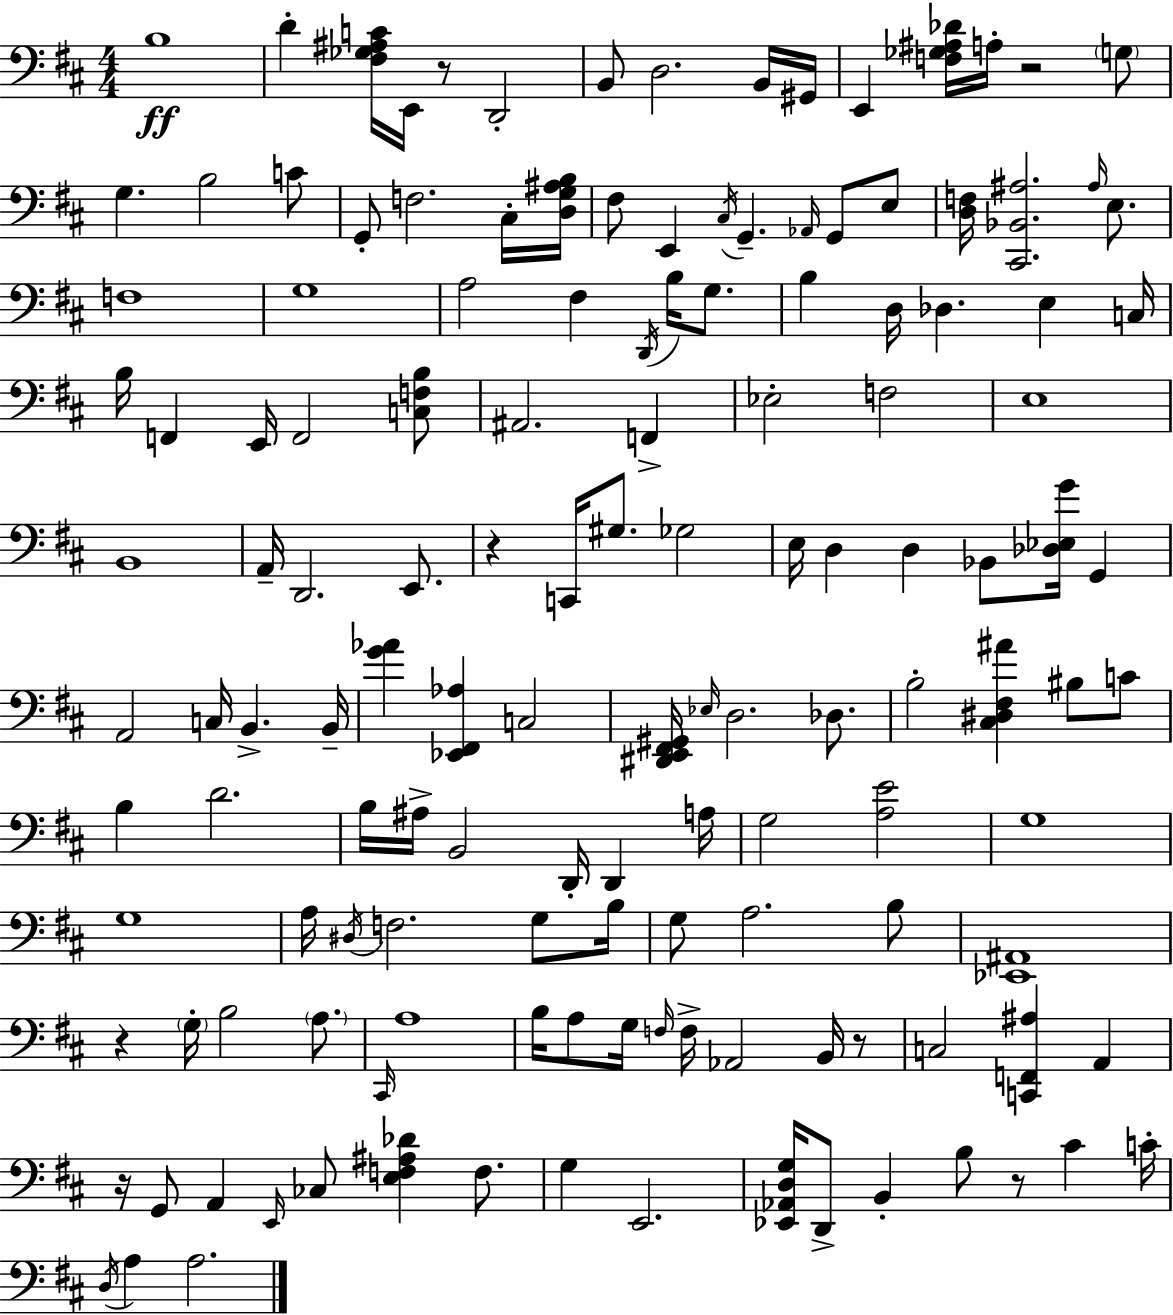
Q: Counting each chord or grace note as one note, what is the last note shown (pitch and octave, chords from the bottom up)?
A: A3